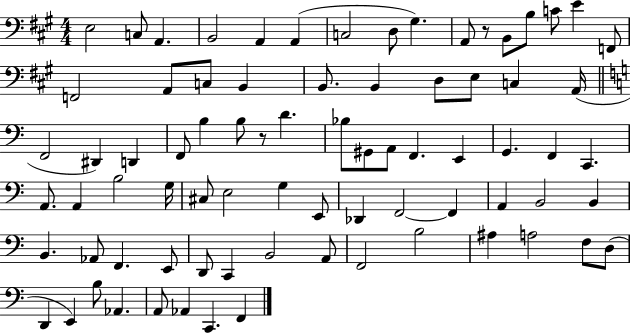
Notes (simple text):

E3/h C3/e A2/q. B2/h A2/q A2/q C3/h D3/e G#3/q. A2/e R/e B2/e B3/e C4/e E4/q F2/e F2/h A2/e C3/e B2/q B2/e. B2/q D3/e E3/e C3/q A2/s F2/h D#2/q D2/q F2/e B3/q B3/e R/e D4/q. Bb3/e G#2/e A2/e F2/q. E2/q G2/q. F2/q C2/q. A2/e. A2/q B3/h G3/s C#3/e E3/h G3/q E2/e Db2/q F2/h F2/q A2/q B2/h B2/q B2/q. Ab2/e F2/q. E2/e D2/e C2/q B2/h A2/e F2/h B3/h A#3/q A3/h F3/e D3/e D2/q E2/q B3/e Ab2/q. A2/e Ab2/q C2/q. F2/q